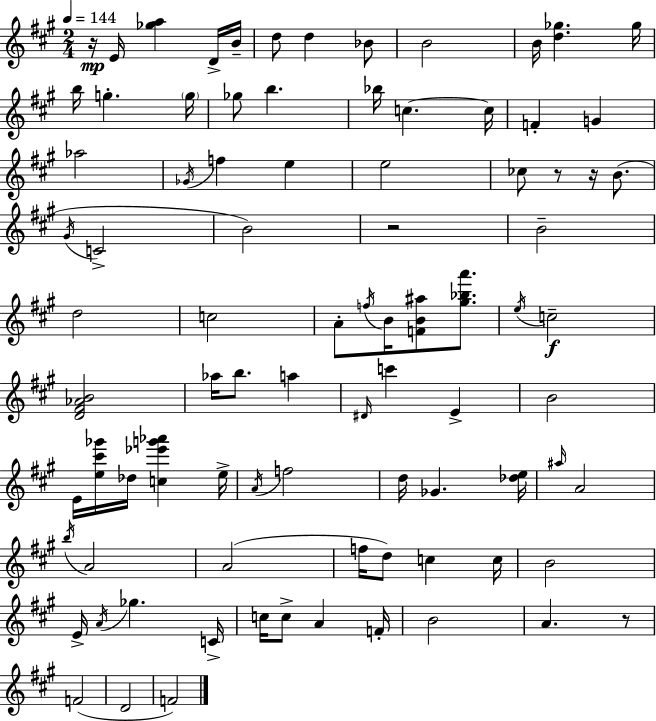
{
  \clef treble
  \numericTimeSignature
  \time 2/4
  \key a \major
  \tempo 4 = 144
  r16\mp e'16 <ges'' a''>4 d'16-> b'16-- | d''8 d''4 bes'8 | b'2 | b'16 <d'' ges''>4. ges''16 | \break b''16 g''4.-. \parenthesize g''16 | ges''8 b''4. | bes''16 c''4.~ c''16 | f'4-. g'4 | \break aes''2 | \acciaccatura { ges'16 } f''4 e''4 | e''2 | ces''8 r8 r16 b'8.( | \break \acciaccatura { gis'16 } c'2-> | b'2) | r2 | b'2-- | \break d''2 | c''2 | a'8-. \acciaccatura { f''16 } b'16 <f' b' ais''>8 <gis'' bes'' a'''>8. | \acciaccatura { e''16 }\f c''2-- | \break <d' fis' aes' b'>2 | aes''16 b''8. a''4 | \grace { dis'16 } c'''4 e'4-> | b'2 | \break e'16 <e'' cis''' ges'''>16 des''16 <c'' ees''' g''' aes'''>4 e''16-> | \acciaccatura { a'16 } f''2 | d''16 ges'4. <des'' e''>16 | \grace { ais''16 } a'2 | \break \acciaccatura { b''16 } a'2 | a'2( | f''16 d''8) c''4 c''16 | b'2 | \break e'16-> \acciaccatura { a'16 } ges''4. c'16-> | c''16 c''8-> a'4 f'16-. | b'2 | a'4. r8 | \break f'2( | d'2 | f'2) | \bar "|."
}